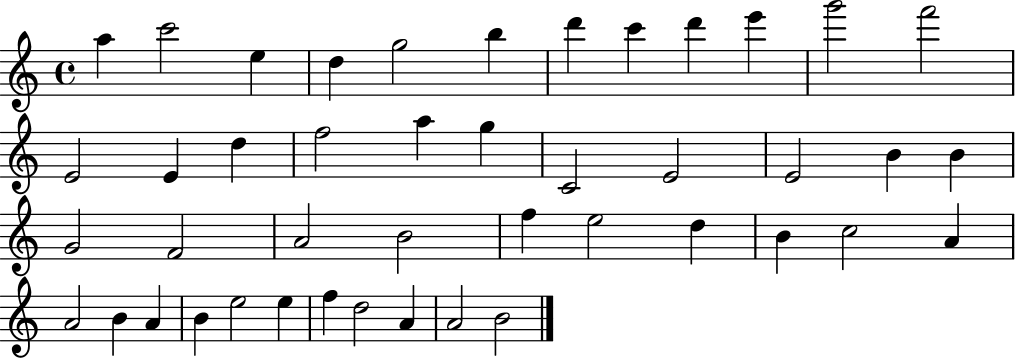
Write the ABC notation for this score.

X:1
T:
M:C
L:1/8
K:C
a2 c'4 e2 | d2 g4 b2 | d'2 c'2 d'2 e'2 | g'4 f'4 |
E4 E2 d2 | f4 a2 g2 | C4 E4 | E4 B2 B2 |
G4 F4 | A4 B4 | f2 e4 d2 | B2 c4 A2 |
A4 B2 A2 | B2 e4 e2 | f2 d4 A2 | A4 B4 |]